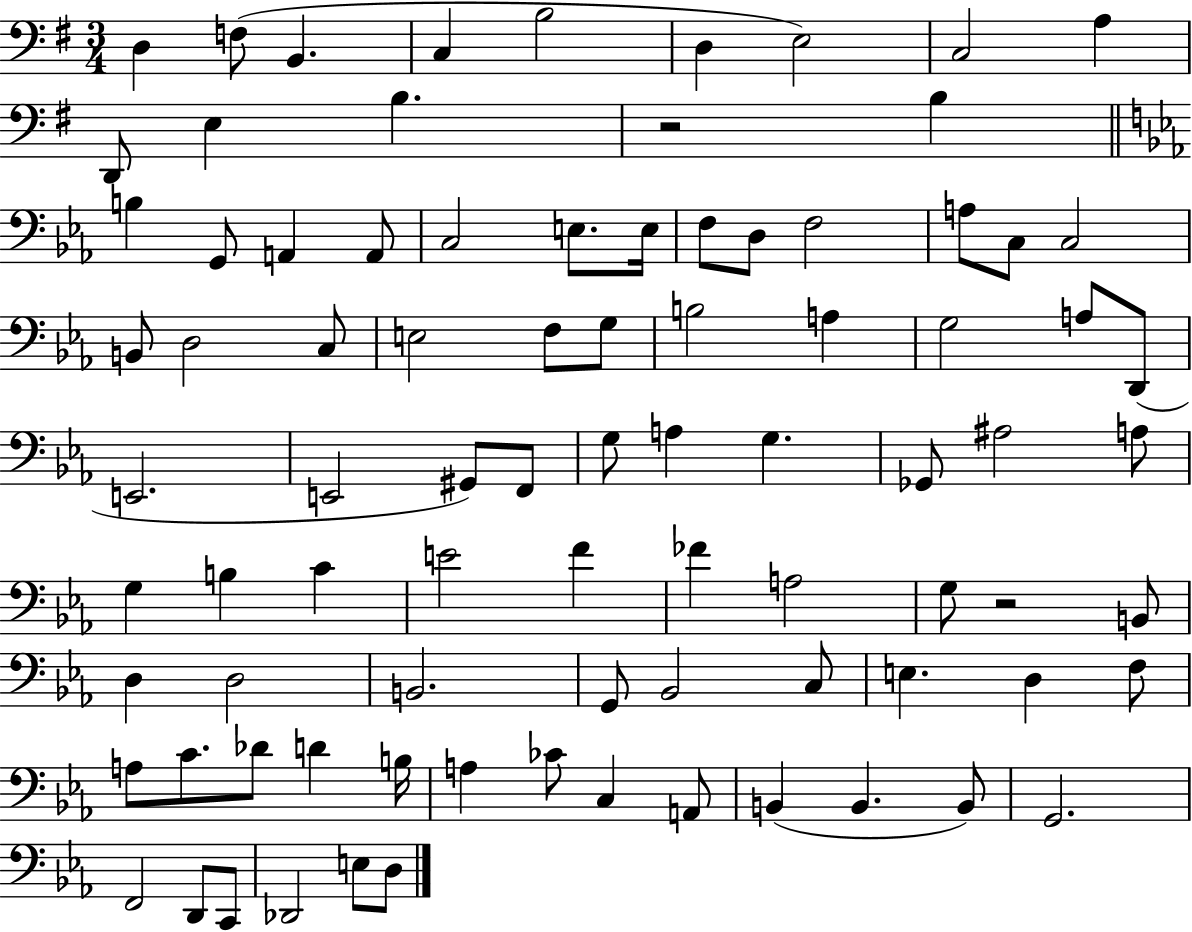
D3/q F3/e B2/q. C3/q B3/h D3/q E3/h C3/h A3/q D2/e E3/q B3/q. R/h B3/q B3/q G2/e A2/q A2/e C3/h E3/e. E3/s F3/e D3/e F3/h A3/e C3/e C3/h B2/e D3/h C3/e E3/h F3/e G3/e B3/h A3/q G3/h A3/e D2/e E2/h. E2/h G#2/e F2/e G3/e A3/q G3/q. Gb2/e A#3/h A3/e G3/q B3/q C4/q E4/h F4/q Fb4/q A3/h G3/e R/h B2/e D3/q D3/h B2/h. G2/e Bb2/h C3/e E3/q. D3/q F3/e A3/e C4/e. Db4/e D4/q B3/s A3/q Cb4/e C3/q A2/e B2/q B2/q. B2/e G2/h. F2/h D2/e C2/e Db2/h E3/e D3/e